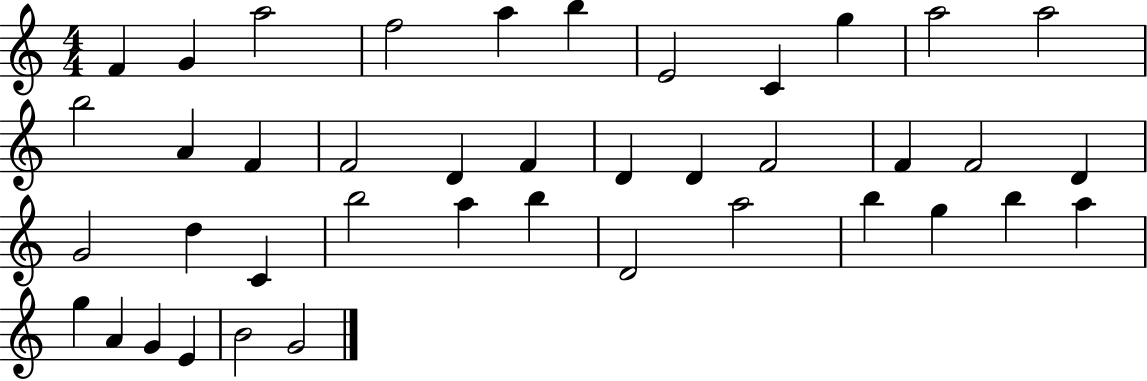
X:1
T:
M:4/4
L:1/8
K:C
F2 G2 a4 | f4 a2 b2 | E4 C2 g2 | a4 a4 |
b4 A2 F2 | F4 D2 F2 | D2 D2 F4 | F2 F4 D2 |
G4 d2 C2 | b4 a2 b2 | D4 a4 | b2 g2 b2 a2 |
g2 A2 G2 E2 | B4 G4 |]